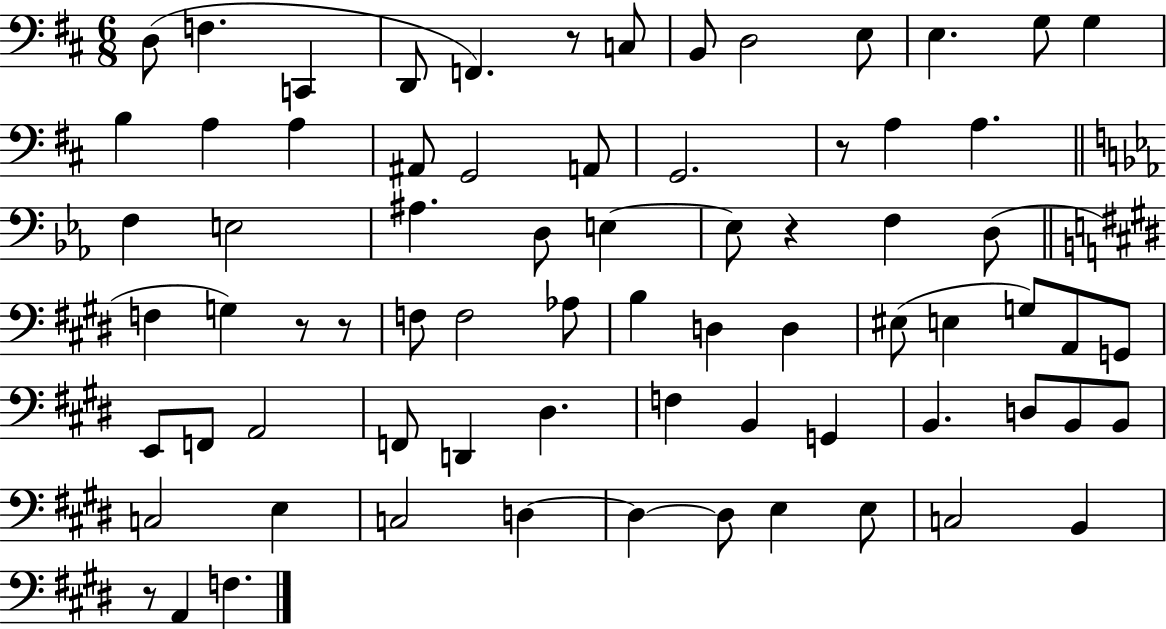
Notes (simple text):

D3/e F3/q. C2/q D2/e F2/q. R/e C3/e B2/e D3/h E3/e E3/q. G3/e G3/q B3/q A3/q A3/q A#2/e G2/h A2/e G2/h. R/e A3/q A3/q. F3/q E3/h A#3/q. D3/e E3/q E3/e R/q F3/q D3/e F3/q G3/q R/e R/e F3/e F3/h Ab3/e B3/q D3/q D3/q E#3/e E3/q G3/e A2/e G2/e E2/e F2/e A2/h F2/e D2/q D#3/q. F3/q B2/q G2/q B2/q. D3/e B2/e B2/e C3/h E3/q C3/h D3/q D3/q D3/e E3/q E3/e C3/h B2/q R/e A2/q F3/q.